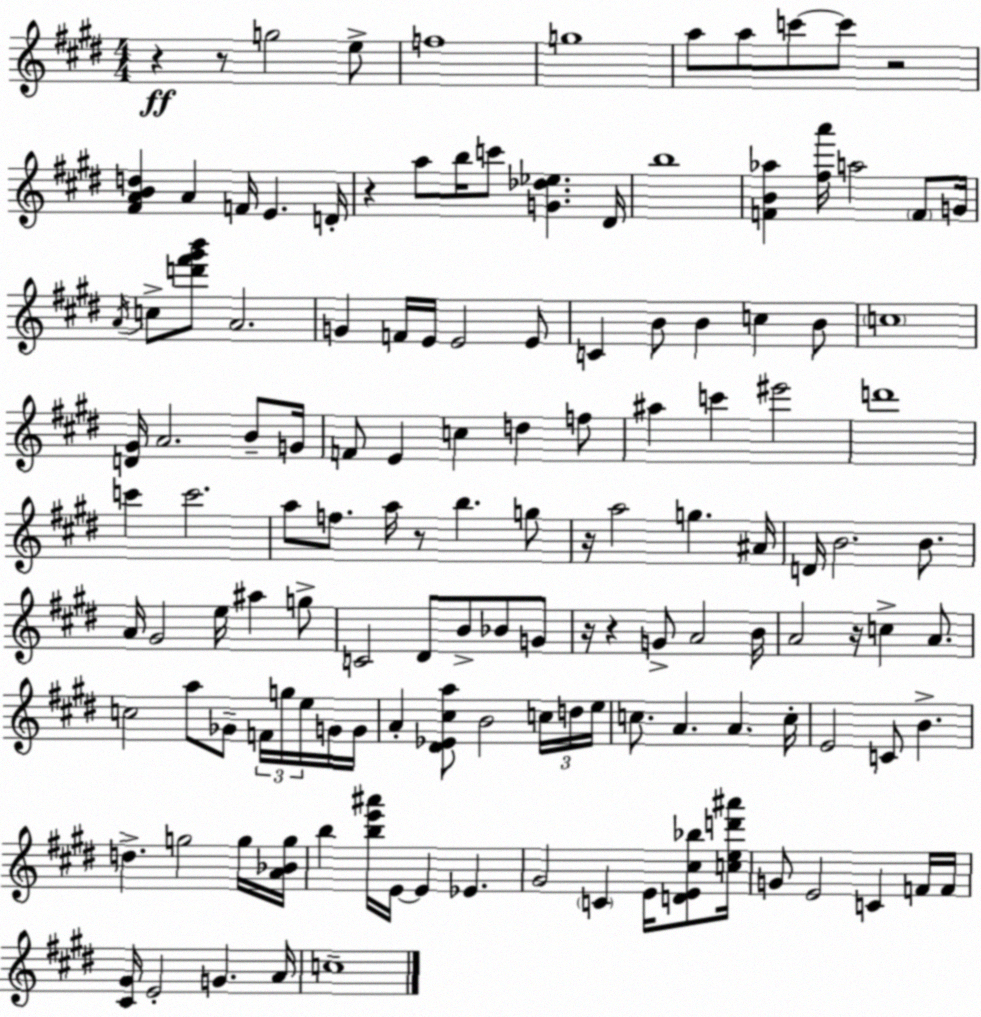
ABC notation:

X:1
T:
M:4/4
L:1/8
K:E
!ff!z2 z =g4 !accent!e | =f8 | =g8 | a a =c'- =c' z4 |
[FAB=d]2 A2 =F/2 E3 .=D/2 | z2 a b/2 =c' [=G_d_e]3 ^D/2 | b8 | [=FB_a]2 [^f=a']/2 =a4 =F =G/2 |
{/A/2} !accent!=c [=d'f'g'b'] A6 | =G2 =F/2 E/2 E4 E | =C2 B B2 =c2 B | =c8 |
[=DG]/2 A6 !tenuto!B =G/2 | =F E2 =c2 =d2 =f | ^a2 =c'2 ^e'4 | =d'8 |
=c'2 =c'6 | a =f3/2 a/2 z b3 =g | z/2 a4 =g3 ^A/2 | =D/2 B6 B3/2 |
A/2 G4 e/2 ^a2 !accent!=g | =C4 D !accent!B _B =G | z/2 z2 !accent!=G A4 B/2 | A4 z/2 !accent!=c2 A3/2 |
=c4 a !tenuto!_G (3=F/2 =g/2 e/2 =G/2 =G/2 | .A2 [D_Eca] B4 (3=c/2 =d/2 =e/2 | =c3/2 A3 A3 .=c/2 | E4 =C !accent!B3 |
!accent!=d3 =g4 =g/2 [A_B=g]/2 | b2 [be'^a']/2 E/2- E2 _E3 | G4 =C2 E/2 [=DE^c_b] [=ce=d'^a']/2 | =G E4 =C2 =F/2 =F/2 |
[CG]/2 .E4 =G3 A/2 | !tenuto!=c8 |]